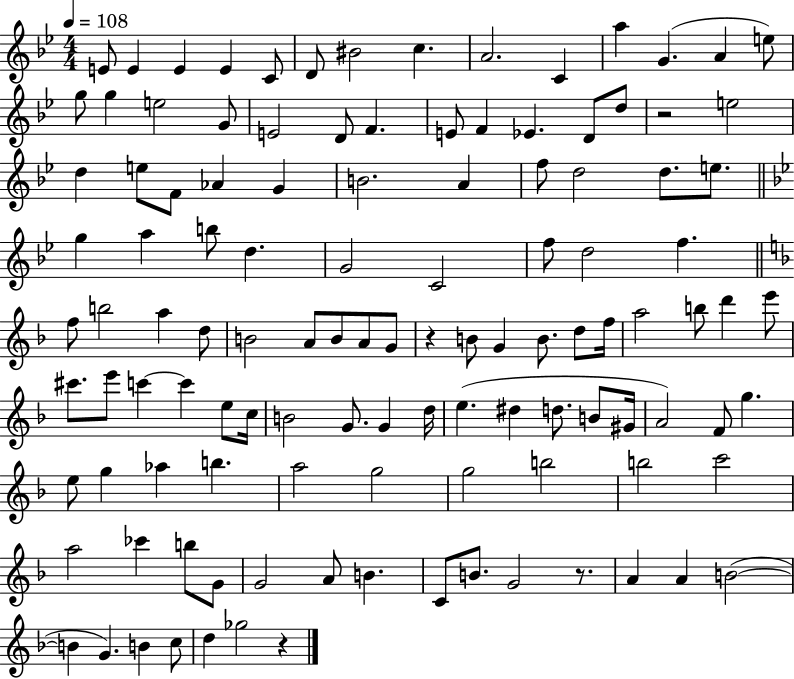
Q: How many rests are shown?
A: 4